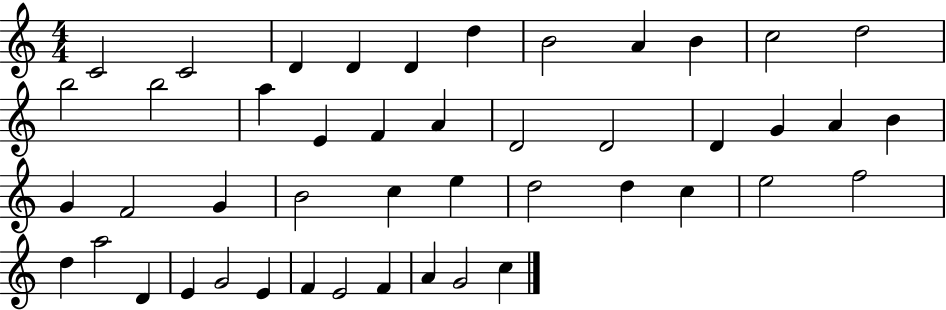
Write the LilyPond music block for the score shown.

{
  \clef treble
  \numericTimeSignature
  \time 4/4
  \key c \major
  c'2 c'2 | d'4 d'4 d'4 d''4 | b'2 a'4 b'4 | c''2 d''2 | \break b''2 b''2 | a''4 e'4 f'4 a'4 | d'2 d'2 | d'4 g'4 a'4 b'4 | \break g'4 f'2 g'4 | b'2 c''4 e''4 | d''2 d''4 c''4 | e''2 f''2 | \break d''4 a''2 d'4 | e'4 g'2 e'4 | f'4 e'2 f'4 | a'4 g'2 c''4 | \break \bar "|."
}